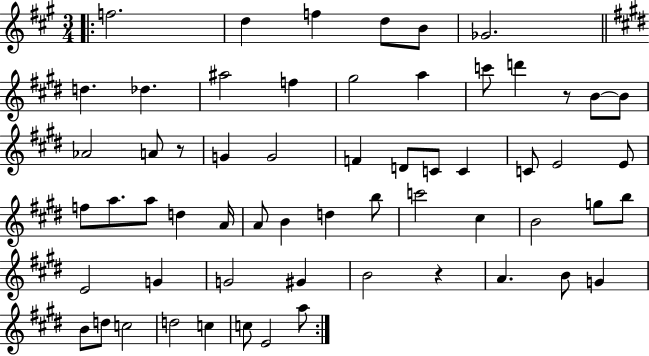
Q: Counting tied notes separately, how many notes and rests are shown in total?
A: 60